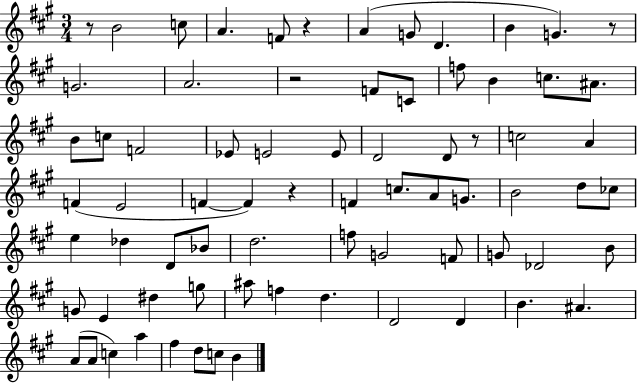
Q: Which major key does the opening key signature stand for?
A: A major